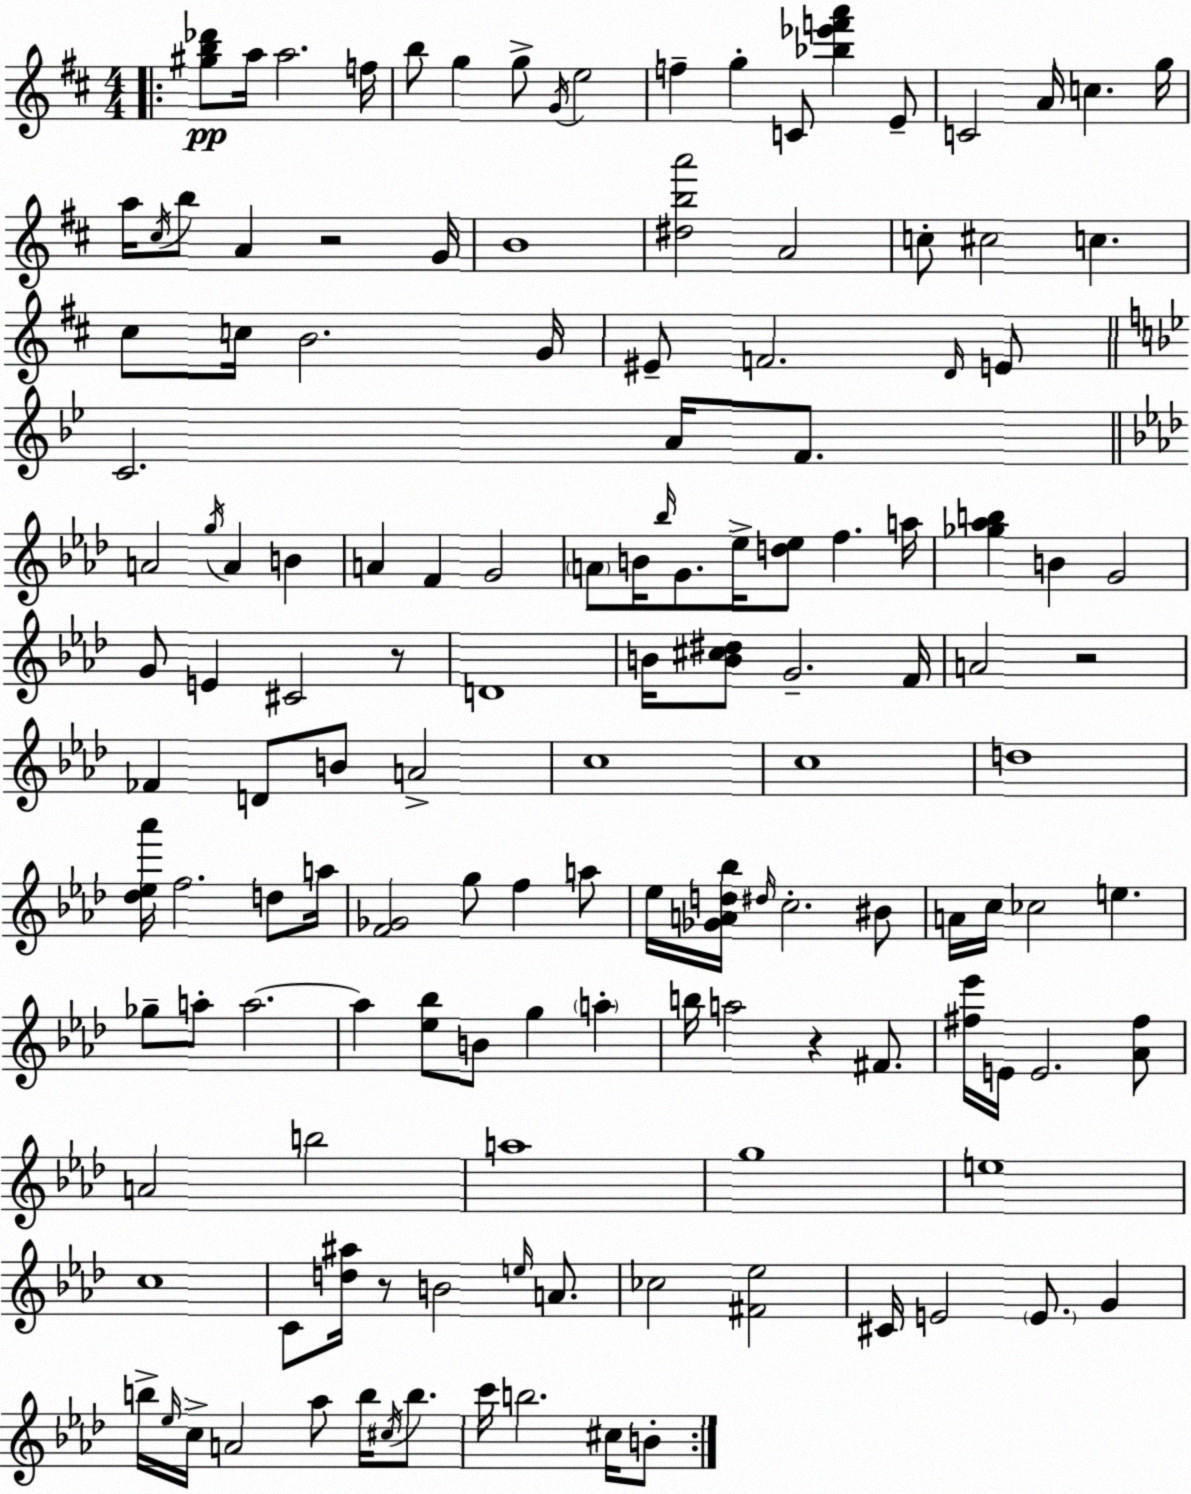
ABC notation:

X:1
T:
M:4/4
L:1/8
K:D
|: !pp![^gb_d'] a/2 a6 =f/2 | b g2 !accent!g {/G/2} e4 | !tenuto!=f2 .g2 =C [_b_e'=f'a']2 !tenuto!=E | =C4 A/2 =c3 g/2 |
a/2 {/c/2} b A2 z4 G/2 | B8 | [^dba']4 A4 | .=c ^c4 =c3 |
c =c/2 B6 G/2 | !tenuto!^E =F6 {D/2} =E ||
K:Gm
C6 A/2 F3/2 ||
K:Ab
=A4 {/g/2} =A2 =B2 | =A2 F2 G4 | =A =B/2 {_b/2} G3/2 !accent!e/2 [=de] f3 =a/2 | [_ga=b]2 =B2 =G4 |
G =E2 ^C4 z | =D8 | =B/2 [=B^c^d] !tenuto!G6 F/2 | =A4 z4 |
_F2 =D =B !accent!=A4 | c8 | c8 | =d8 |
[dea']/2 f6 =d =a/2 | [F_G]4 =g f2 =a | e/2 [_G=A=db]/2 {^d/2} .c6 ^B | =A/2 c/2 _c4 =e3 |
!tenuto!_g .=a =a6- | =a2 [eb] =B g2 .=a2 | =b/2 =a4 z2 ^F3/2 | [^fe']/2 =E/2 =E6 [A^f] |
=A4 =b4 | =a8 | g8 | =e8 |
c8 | C [=d^a]/2 z =B4 {=e/2} =A3/2 | _c4 [^Fe]4 | ^C/2 =E4 =E3/2 G2 |
!accent!=b/2 {e/2} !accent!c/2 =A4 _a =b/2 {/^c/2} =b3/2 | c'/2 =b6 ^c/2 .=B :|